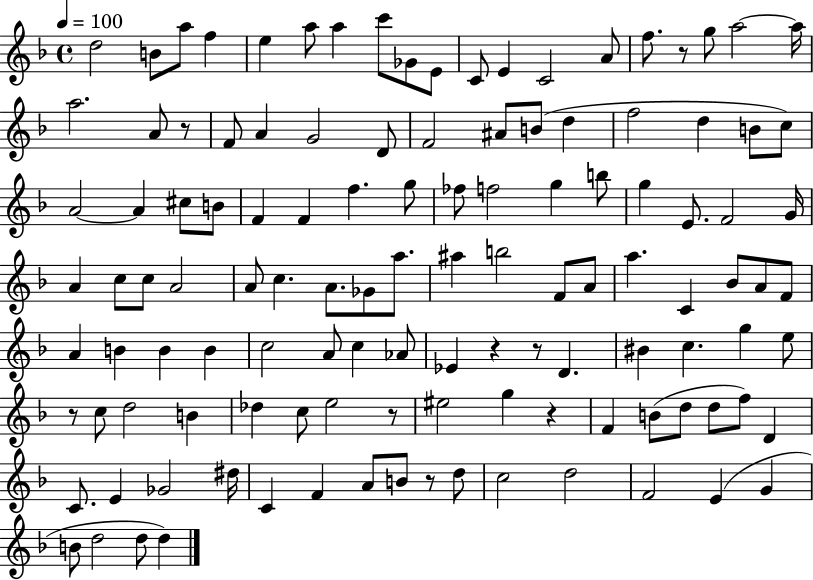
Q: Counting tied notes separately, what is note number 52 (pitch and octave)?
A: A4